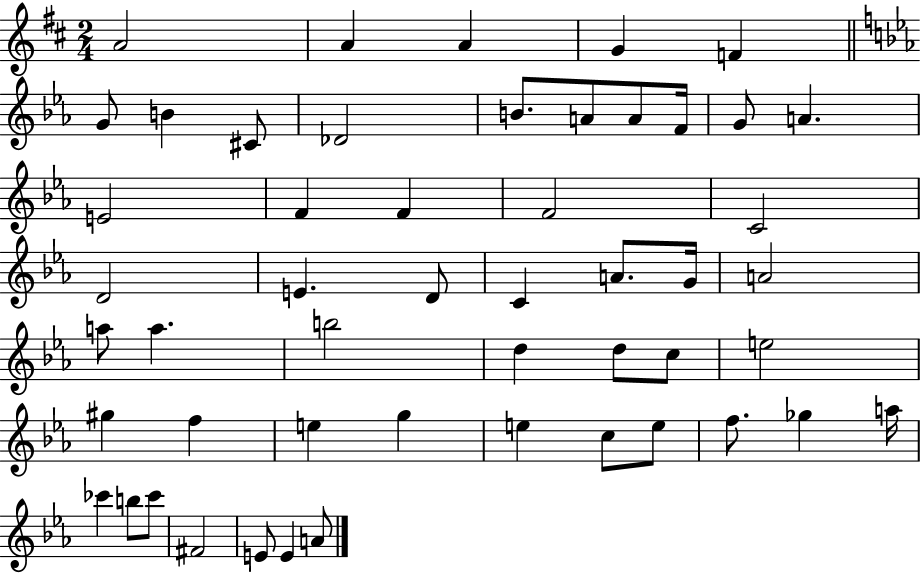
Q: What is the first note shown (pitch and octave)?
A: A4